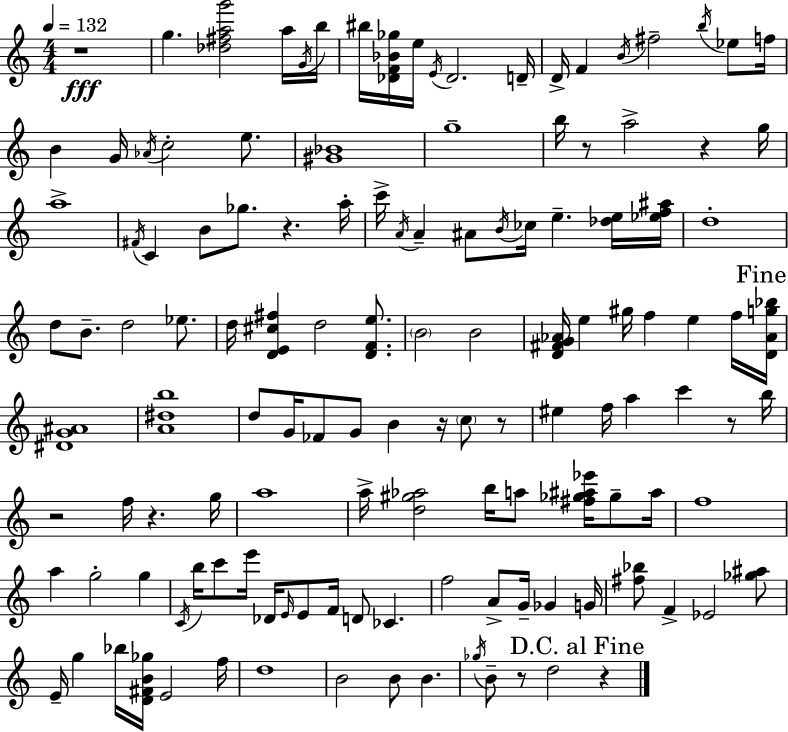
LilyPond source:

{
  \clef treble
  \numericTimeSignature
  \time 4/4
  \key a \minor
  \tempo 4 = 132
  r1\fff | g''4. <des'' fis'' a'' g'''>2 a''16 \acciaccatura { g'16 } b''16 | bis''16 <des' f' bes' ges''>16 e''16 \acciaccatura { e'16 } des'2. d'16-- | d'16-> f'4 \acciaccatura { b'16 } fis''2-- \acciaccatura { b''16 } ees''8 f''16 | \break b'4 g'16 \acciaccatura { aes'16 } c''2-. e''8. | <gis' bes'>1 | g''1-- | b''16 r8 a''2-> r4 g''16 | \break a''1-> | \acciaccatura { fis'16 } c'4 b'8 ges''8. r4. a''16-. | c'''16-> \acciaccatura { a'16 } a'4-- ais'8 \acciaccatura { b'16 } ces''16 e''4.-- <des'' e''>16 <ees'' f'' ais''>16 | d''1-. | \break d''8 b'8.-- d''2 ees''8. | d''16 <d' e' cis'' fis''>4 d''2 <d' f' e''>8. | \parenthesize b'2 b'2 | <d' fis' g' aes'>16 e''4 gis''16 f''4 e''4 f''16 <d' aes' g'' bes''>16 | \break \once \override Score.RehearsalMark.break-visibility = #begin-of-line-invisible \once \override Score.RehearsalMark.self-alignment-X = #RIGHT \mark "Fine" <dis' g' ais'>1 | <a' dis'' b''>1 | d''8 g'16 fes'8 g'8 b'4 r16 \parenthesize c''8 r8 | eis''4 f''16 a''4 c'''4 r8 b''16 | \break r2 f''16 r4. g''16 | a''1 | a''16-> <d'' gis'' aes''>2 b''16 a''8 <fis'' ges'' ais'' ees'''>16 ges''8-- ais''16 | f''1 | \break a''4 g''2-. g''4 | \acciaccatura { c'16 } b''16 c'''8 e'''16 des'16 \grace { e'16 } e'8 f'16 d'8 ces'4. | f''2 a'8-> g'16-- ges'4 g'16 | <fis'' bes''>8 f'4-> ees'2 <ges'' ais''>8 | \break e'16-- g''4 bes''16 <d' fis' b' ges''>16 e'2 f''16 | d''1 | b'2 b'8 b'4. | \acciaccatura { ges''16 } b'8-- r8 d''2 r4 | \break \once \override Score.RehearsalMark.break-visibility = #begin-of-line-invisible \once \override Score.RehearsalMark.self-alignment-X = #RIGHT \mark "D.C. al Fine" \bar "|."
}